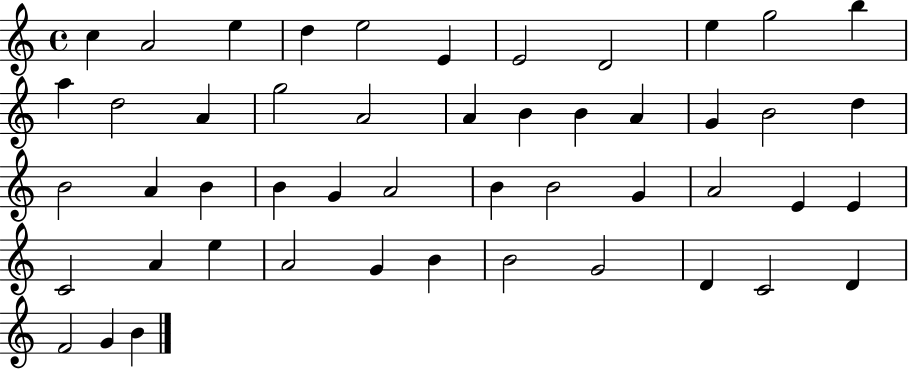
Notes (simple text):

C5/q A4/h E5/q D5/q E5/h E4/q E4/h D4/h E5/q G5/h B5/q A5/q D5/h A4/q G5/h A4/h A4/q B4/q B4/q A4/q G4/q B4/h D5/q B4/h A4/q B4/q B4/q G4/q A4/h B4/q B4/h G4/q A4/h E4/q E4/q C4/h A4/q E5/q A4/h G4/q B4/q B4/h G4/h D4/q C4/h D4/q F4/h G4/q B4/q